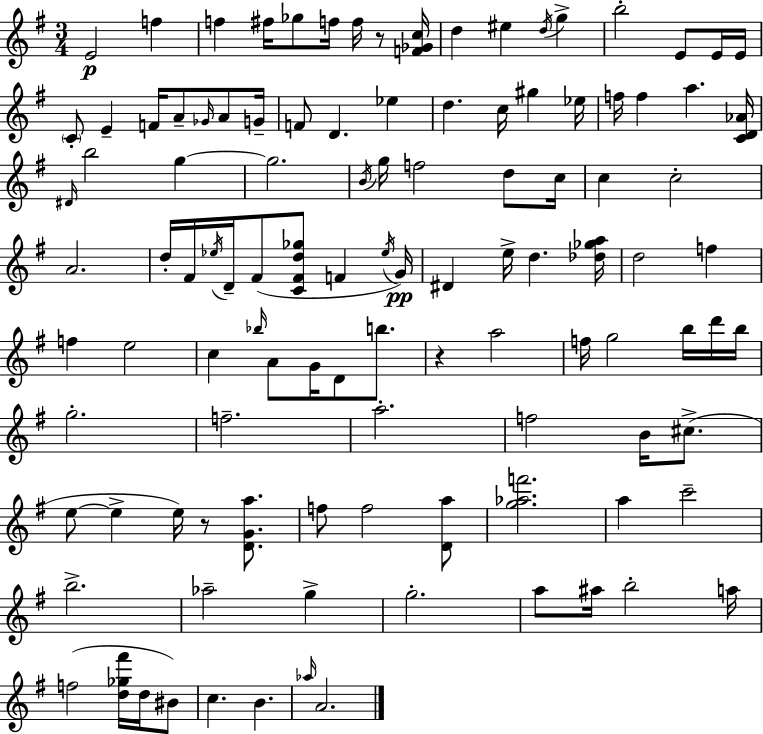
E4/h F5/q F5/q F#5/s Gb5/e F5/s F5/s R/e [F4,Gb4,C5]/s D5/q E#5/q {D5/s} G5/q B5/h E4/e E4/s E4/s C4/e E4/q F4/s A4/e {Gb4/s} A4/e G4/s F4/e D4/q. Eb5/q D5/q. C5/s G#5/q Eb5/s F5/s F5/q A5/q. [C4,D4,Ab4]/s {D#4/s} B5/h G5/q G5/h. {B4/s} G5/s F5/h D5/e C5/s C5/q C5/h A4/h. D5/s F#4/s {Eb5/s} D4/s F#4/e [C4,F#4,D5,Gb5]/e F4/q {Eb5/s} G4/s D#4/q E5/s D5/q. [Db5,Gb5,A5]/s D5/h F5/q F5/q E5/h C5/q {Bb5/s} A4/e G4/s D4/e B5/e. R/q A5/h F5/s G5/h B5/s D6/s B5/s G5/h. F5/h. A5/h. F5/h B4/s C#5/e. E5/e E5/q E5/s R/e [D4,G4,A5]/e. F5/e F5/h [D4,A5]/e [G5,Ab5,F6]/h. A5/q C6/h B5/h. Ab5/h G5/q G5/h. A5/e A#5/s B5/h A5/s F5/h [D5,Gb5,F#6]/s D5/s B#4/e C5/q. B4/q. {Ab5/s} A4/h.